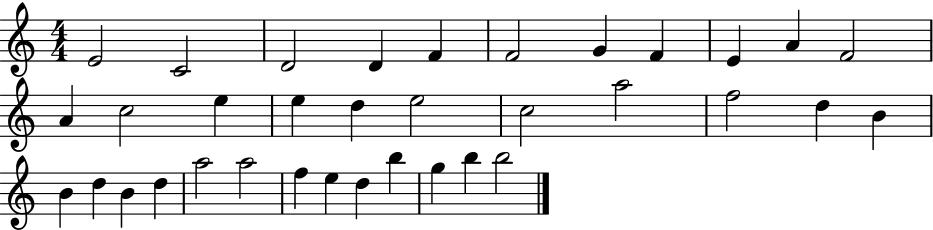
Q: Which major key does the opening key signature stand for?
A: C major